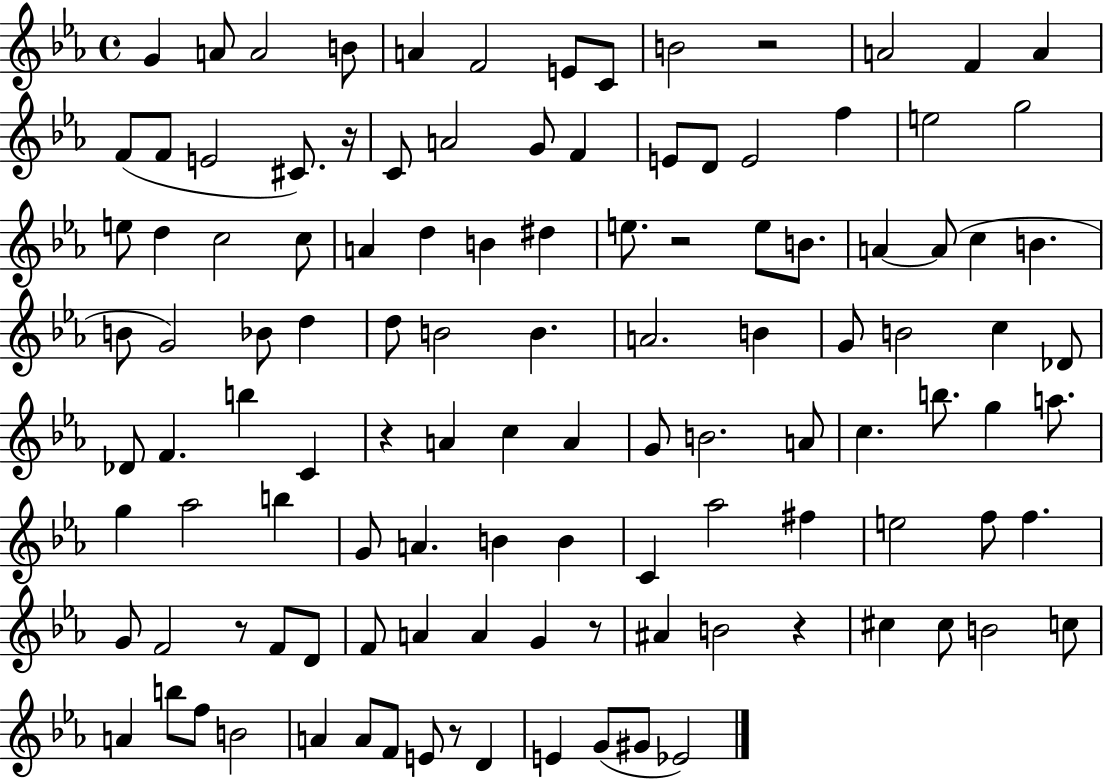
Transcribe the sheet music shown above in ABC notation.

X:1
T:
M:C
L:1/8
K:Eb
G2 =A =A4 =B | =A2 F4 =E C | =B4 z4 | =A4 F2 =A2 |
(F F =E4 ^C3/2) z/2 | C =A4 G F2 | =E D =E4 f2 | =e4 g4 |
=e d2 c4 c | =A2 d2 =B2 ^d2 | =e3/2 z4 =e =B3/2 | =A2- (=A c2 =B3 |
=B G4) _B d2 | d =B4 =B3 | =A6 =B2 | G =B4 c2 _D |
_D F3 =b2 C2 | z2 =A2 c2 =A2 | G =B6 =A | c3 =b3/2 g2 =a3/2 |
g2 a4 =b2 | G =A3 =B2 =B2 | C2 a4 ^f2 | =e4 f f3 |
G F4 z F D | F =A2 =A2 G2 z | ^A2 =B4 z2 | ^c2 ^c =B4 =c |
=A2 =b f =B4 | =A2 =A F =E z D2 | =E2 (G ^G _E4) |]